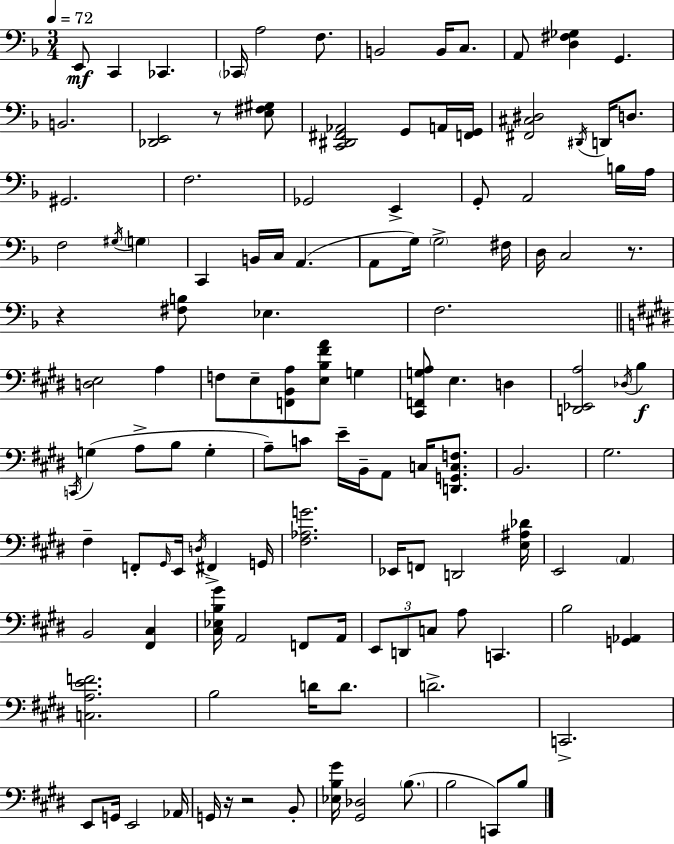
{
  \clef bass
  \numericTimeSignature
  \time 3/4
  \key f \major
  \tempo 4 = 72
  e,8\mf c,4 ces,4. | \parenthesize ces,16 a2 f8. | b,2 b,16 c8. | a,8 <d fis ges>4 g,4. | \break b,2. | <des, e,>2 r8 <e fis gis>8 | <c, dis, fis, aes,>2 g,8 a,16 <f, g,>16 | <fis, cis dis>2 \acciaccatura { dis,16 } d,16 d8. | \break gis,2. | f2. | ges,2 e,4-> | g,8-. a,2 b16 a16 | \break f2 \acciaccatura { gis16 } \parenthesize g4 | c,4 b,16 c16 a,4.( | a,8 g16) \parenthesize g2-> fis16 | d16 c2 r8. | \break r4 <fis b>8 ees4. | f2. | \bar "||" \break \key e \major <d e>2 a4 | f8 e8-- <f, b, a>8 <e b fis' a'>8 g4 | <cis, f, g a>8 e4. d4 | <d, ees, a>2 \acciaccatura { des16 } b4\f | \break \acciaccatura { c,16 } g4( a8-> b8 g4-. | a8--) c'8 e'16-- b,16-- a,8 c16 <d, g, c f>8. | b,2. | gis2. | \break fis4-- f,8-. \grace { gis,16 } e,16 \acciaccatura { d16 } fis,4-> g,16 | <fis aes g'>2. | ees,16 f,8 d,2 <e ais des'>16 | e,2 \parenthesize a,4 | \break b,2 <fis, cis>4 | <cis ees b gis'>16 a,2 f,8 a,16 | \tuplet 3/2 { e,8 d,8 c8 } a8 c,4. | b2 <g, aes,>4 | \break <c a e' f'>2. | b2 d'16 d'8. | d'2.-> | c,2.-> | \break e,8 g,16 e,2 aes,16 | g,16 r16 r2 b,8-. | <ees b gis'>16 <gis, des>2 \parenthesize b8.( | b2 c,8) b8 | \break \bar "|."
}